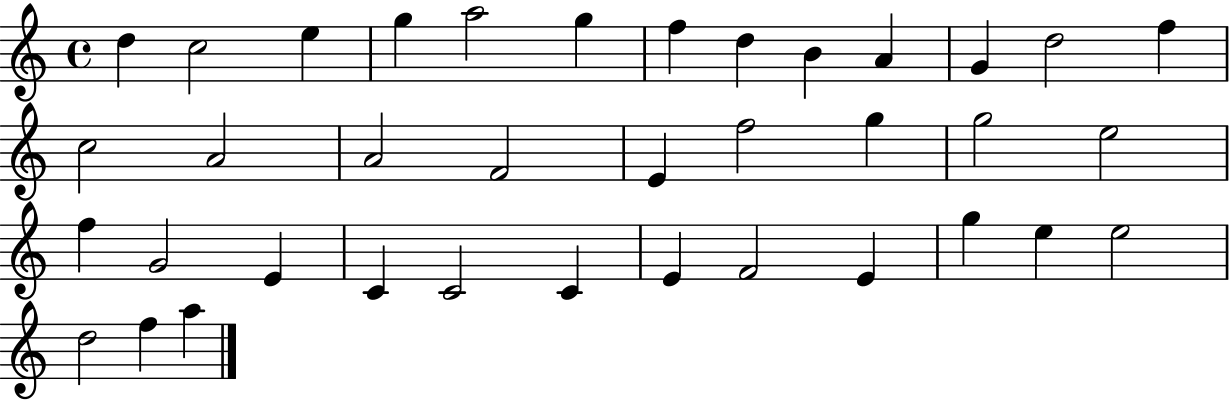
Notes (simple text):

D5/q C5/h E5/q G5/q A5/h G5/q F5/q D5/q B4/q A4/q G4/q D5/h F5/q C5/h A4/h A4/h F4/h E4/q F5/h G5/q G5/h E5/h F5/q G4/h E4/q C4/q C4/h C4/q E4/q F4/h E4/q G5/q E5/q E5/h D5/h F5/q A5/q